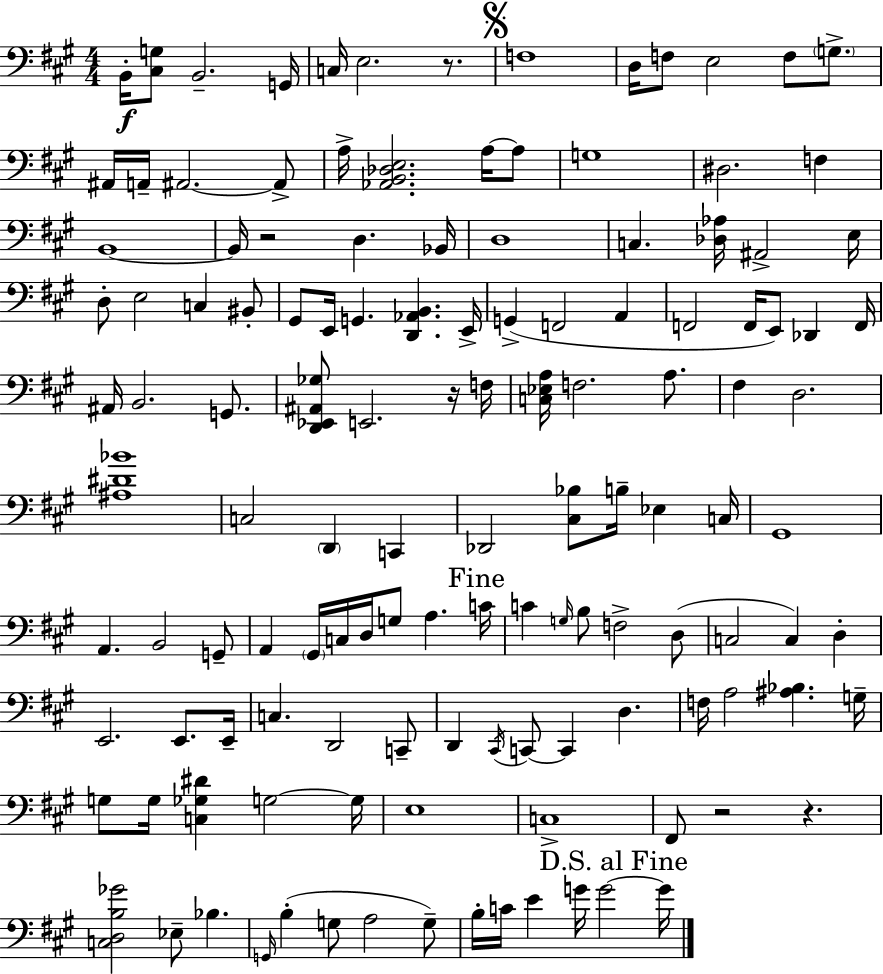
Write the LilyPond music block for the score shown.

{
  \clef bass
  \numericTimeSignature
  \time 4/4
  \key a \major
  b,16-.\f <cis g>8 b,2.-- g,16 | c16 e2. r8. | \mark \markup { \musicglyph "scripts.segno" } f1 | d16 f8 e2 f8 \parenthesize g8.-> | \break ais,16 a,16-- ais,2.~ ais,8-> | a16-> <aes, b, des e>2. a16~ a8 | g1 | dis2. f4 | \break b,1~ | b,16 r2 d4. bes,16 | d1 | c4. <des aes>16 ais,2-> e16 | \break d8-. e2 c4 bis,8-. | gis,8 e,16 g,4. <d, aes, b,>4. e,16-> | g,4->( f,2 a,4 | f,2 f,16 e,8) des,4 f,16 | \break ais,16 b,2. g,8. | <d, ees, ais, ges>8 e,2. r16 f16 | <c ees a>16 f2. a8. | fis4 d2. | \break <ais dis' bes'>1 | c2 \parenthesize d,4 c,4 | des,2 <cis bes>8 b16-- ees4 c16 | gis,1 | \break a,4. b,2 g,8-- | a,4 \parenthesize gis,16 c16 d16 g8 a4. c'16 | \once \override Score.RehearsalMark.break-visibility = #begin-of-line-invisible \once \override Score.RehearsalMark.self-alignment-X = #RIGHT \mark "Fine" c'4 \grace { g16 } b8 f2-> d8( | c2 c4) d4-. | \break e,2. e,8. e,16-- | c4. d,2 c,8-- | d,4 \acciaccatura { cis,16 } c,8~ c,4 d4. | f16 a2 <ais bes>4. g16-- | \break g8 g16 <c ges dis'>4 g2~ g16 | e1 | c1-> | fis,8 r2 r4. | \break <c d b ges'>2 ees8-- bes4. | \grace { g,16 }( b4-. g8 a2 g8--) | b16-. c'16 e'4 g'16 g'2~ g'16 | \once \override Score.RehearsalMark.break-visibility = #begin-of-line-invisible \once \override Score.RehearsalMark.self-alignment-X = #RIGHT \mark "D.S. al Fine" \bar "|."
}